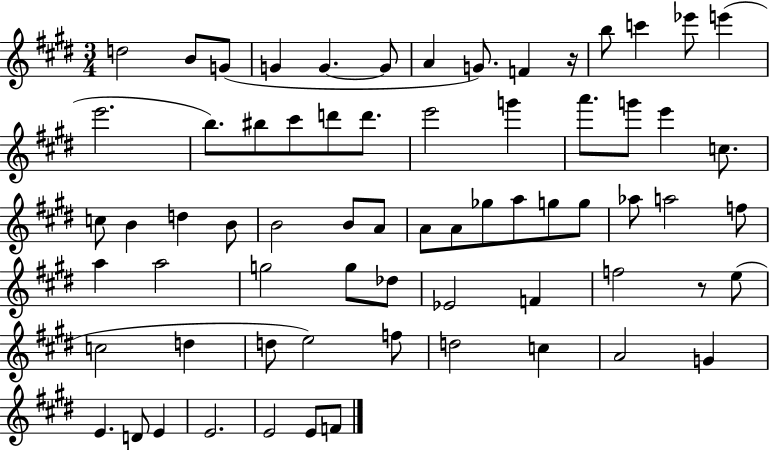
D5/h B4/e G4/e G4/q G4/q. G4/e A4/q G4/e. F4/q R/s B5/e C6/q Eb6/e E6/q E6/h. B5/e. B#5/e C#6/e D6/e D6/e. E6/h G6/q A6/e. G6/e E6/q C5/e. C5/e B4/q D5/q B4/e B4/h B4/e A4/e A4/e A4/e Gb5/e A5/e G5/e G5/e Ab5/e A5/h F5/e A5/q A5/h G5/h G5/e Db5/e Eb4/h F4/q F5/h R/e E5/e C5/h D5/q D5/e E5/h F5/e D5/h C5/q A4/h G4/q E4/q. D4/e E4/q E4/h. E4/h E4/e F4/e